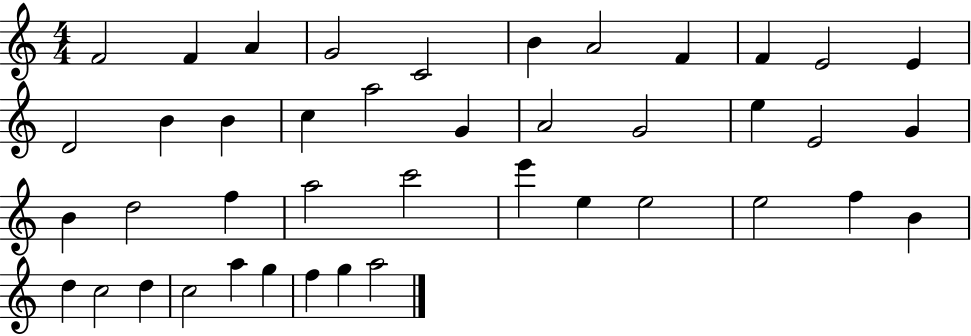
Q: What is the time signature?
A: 4/4